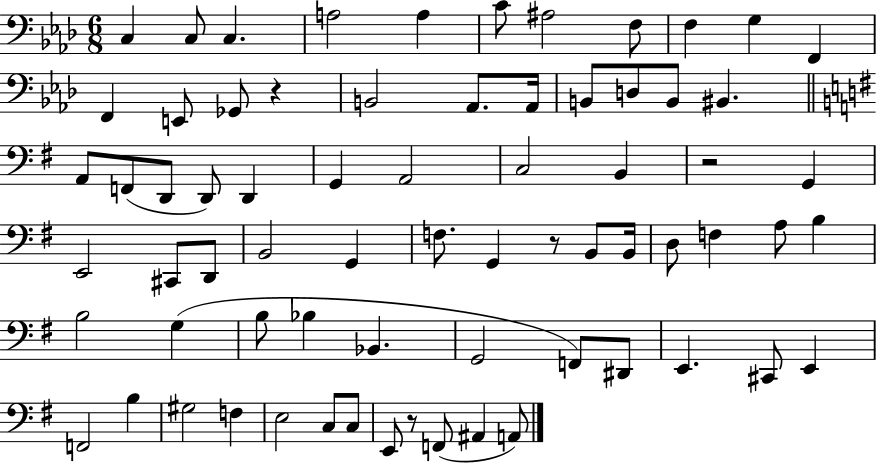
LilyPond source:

{
  \clef bass
  \numericTimeSignature
  \time 6/8
  \key aes \major
  c4 c8 c4. | a2 a4 | c'8 ais2 f8 | f4 g4 f,4 | \break f,4 e,8 ges,8 r4 | b,2 aes,8. aes,16 | b,8 d8 b,8 bis,4. | \bar "||" \break \key g \major a,8 f,8( d,8 d,8) d,4 | g,4 a,2 | c2 b,4 | r2 g,4 | \break e,2 cis,8 d,8 | b,2 g,4 | f8. g,4 r8 b,8 b,16 | d8 f4 a8 b4 | \break b2 g4( | b8 bes4 bes,4. | g,2 f,8) dis,8 | e,4. cis,8 e,4 | \break f,2 b4 | gis2 f4 | e2 c8 c8 | e,8 r8 f,8( ais,4 a,8) | \break \bar "|."
}